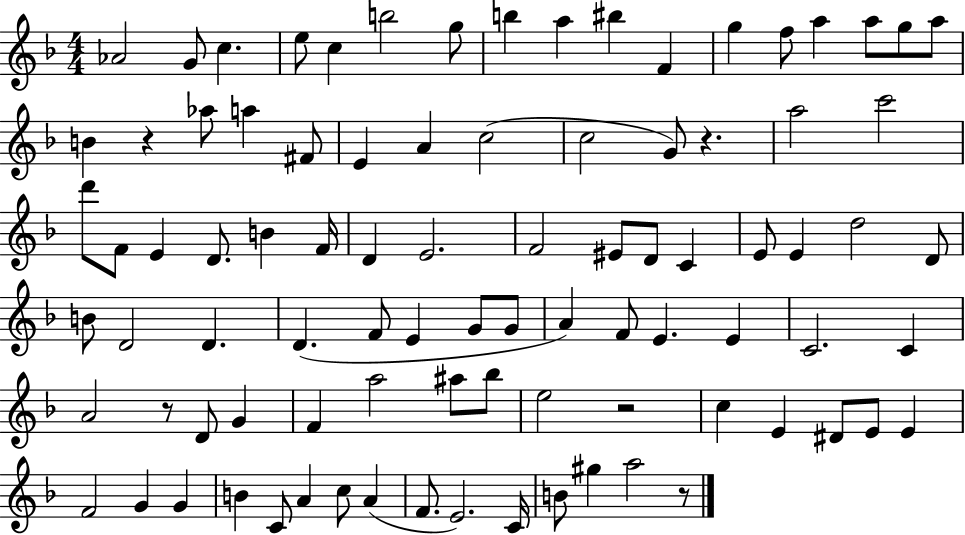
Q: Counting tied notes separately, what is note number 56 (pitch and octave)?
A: E4